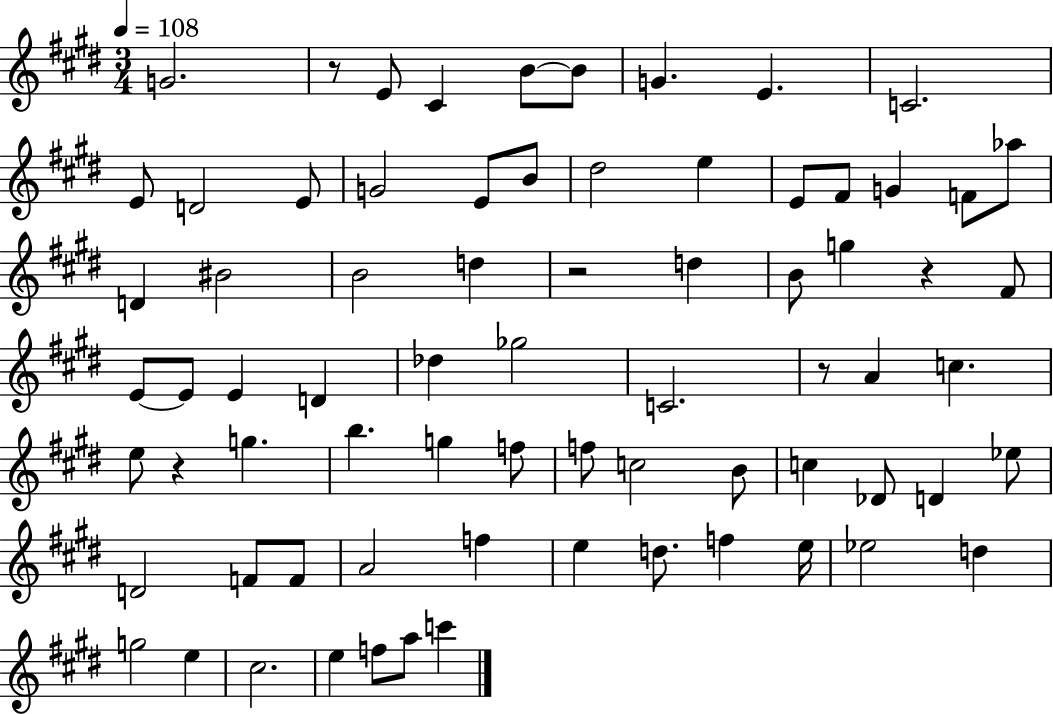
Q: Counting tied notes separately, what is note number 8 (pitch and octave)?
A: C4